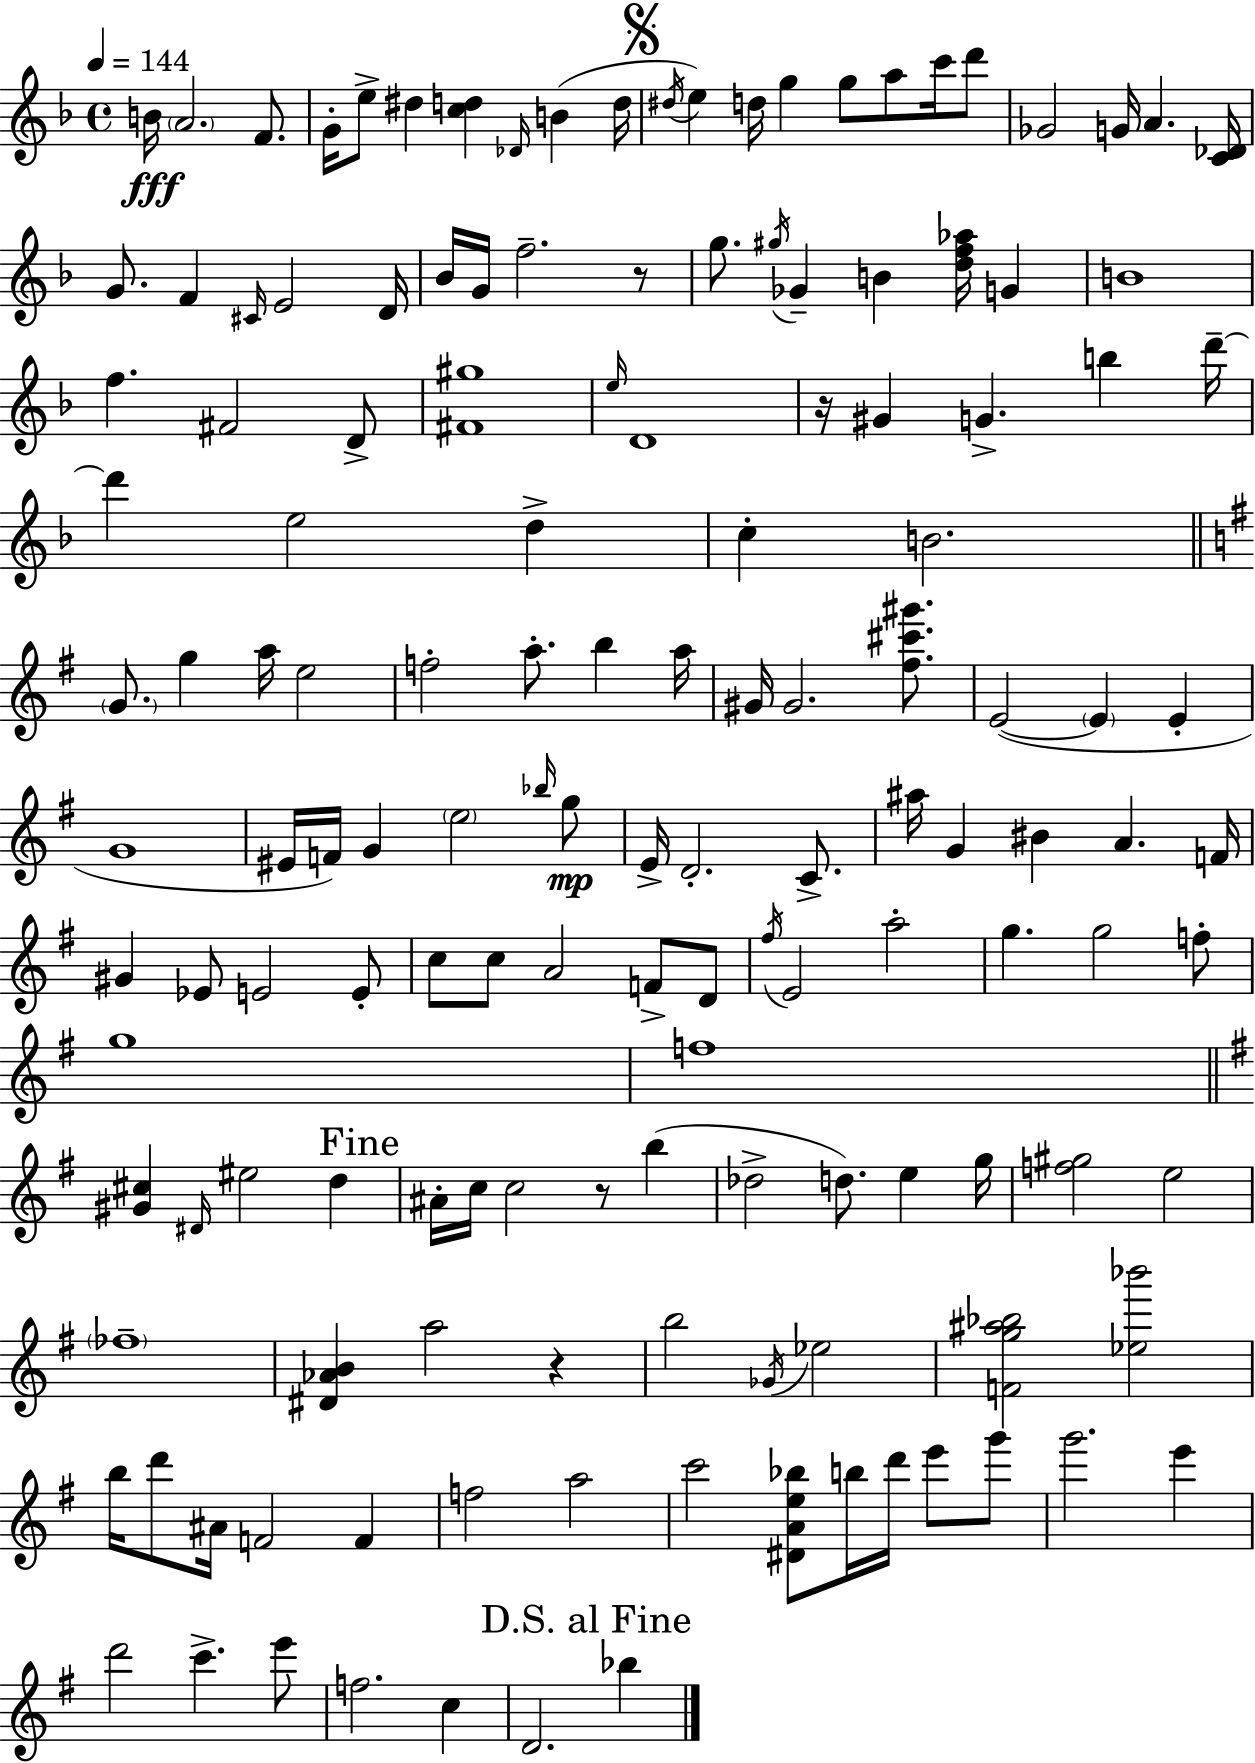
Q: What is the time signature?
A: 4/4